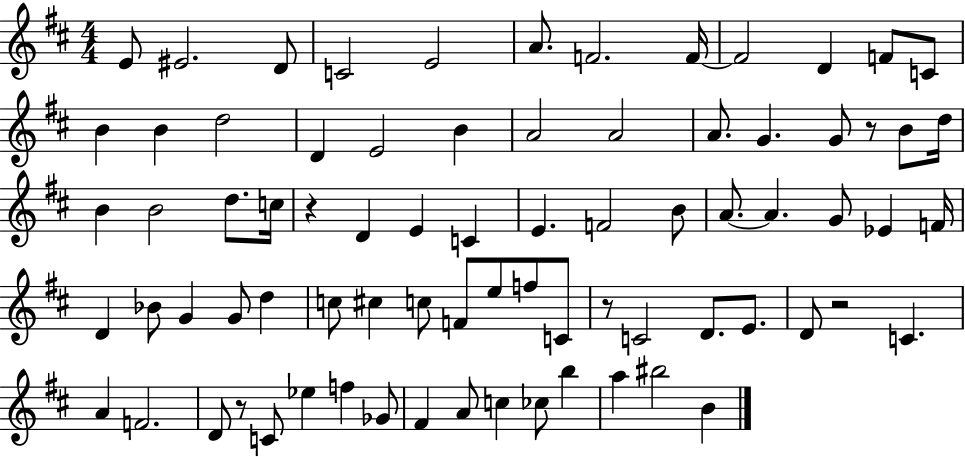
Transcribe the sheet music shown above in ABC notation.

X:1
T:
M:4/4
L:1/8
K:D
E ^E6 D | =C4 E4 | A3/2 =F6 =F/2- | =F4 D2 =F =C |
B2 B2 d4 | D2 E4 B2 | A4 A4 | A3/2 G3 G z B d/2 |
B2 B4 d3/2 =c/2 | z2 D2 E2 =C2 | E3 =F4 B | A3/2- A3 G _E2 =F/2 |
D2 _B G2 G d2 | =c ^c2 =c =F e =f =C | z =C4 D3/2 E3/2 | D z4 =C3 |
A2 =F6 | D z =C _e2 =f2 _G | F2 A =c2 _c b2 | a2 ^b4 =B2 |]